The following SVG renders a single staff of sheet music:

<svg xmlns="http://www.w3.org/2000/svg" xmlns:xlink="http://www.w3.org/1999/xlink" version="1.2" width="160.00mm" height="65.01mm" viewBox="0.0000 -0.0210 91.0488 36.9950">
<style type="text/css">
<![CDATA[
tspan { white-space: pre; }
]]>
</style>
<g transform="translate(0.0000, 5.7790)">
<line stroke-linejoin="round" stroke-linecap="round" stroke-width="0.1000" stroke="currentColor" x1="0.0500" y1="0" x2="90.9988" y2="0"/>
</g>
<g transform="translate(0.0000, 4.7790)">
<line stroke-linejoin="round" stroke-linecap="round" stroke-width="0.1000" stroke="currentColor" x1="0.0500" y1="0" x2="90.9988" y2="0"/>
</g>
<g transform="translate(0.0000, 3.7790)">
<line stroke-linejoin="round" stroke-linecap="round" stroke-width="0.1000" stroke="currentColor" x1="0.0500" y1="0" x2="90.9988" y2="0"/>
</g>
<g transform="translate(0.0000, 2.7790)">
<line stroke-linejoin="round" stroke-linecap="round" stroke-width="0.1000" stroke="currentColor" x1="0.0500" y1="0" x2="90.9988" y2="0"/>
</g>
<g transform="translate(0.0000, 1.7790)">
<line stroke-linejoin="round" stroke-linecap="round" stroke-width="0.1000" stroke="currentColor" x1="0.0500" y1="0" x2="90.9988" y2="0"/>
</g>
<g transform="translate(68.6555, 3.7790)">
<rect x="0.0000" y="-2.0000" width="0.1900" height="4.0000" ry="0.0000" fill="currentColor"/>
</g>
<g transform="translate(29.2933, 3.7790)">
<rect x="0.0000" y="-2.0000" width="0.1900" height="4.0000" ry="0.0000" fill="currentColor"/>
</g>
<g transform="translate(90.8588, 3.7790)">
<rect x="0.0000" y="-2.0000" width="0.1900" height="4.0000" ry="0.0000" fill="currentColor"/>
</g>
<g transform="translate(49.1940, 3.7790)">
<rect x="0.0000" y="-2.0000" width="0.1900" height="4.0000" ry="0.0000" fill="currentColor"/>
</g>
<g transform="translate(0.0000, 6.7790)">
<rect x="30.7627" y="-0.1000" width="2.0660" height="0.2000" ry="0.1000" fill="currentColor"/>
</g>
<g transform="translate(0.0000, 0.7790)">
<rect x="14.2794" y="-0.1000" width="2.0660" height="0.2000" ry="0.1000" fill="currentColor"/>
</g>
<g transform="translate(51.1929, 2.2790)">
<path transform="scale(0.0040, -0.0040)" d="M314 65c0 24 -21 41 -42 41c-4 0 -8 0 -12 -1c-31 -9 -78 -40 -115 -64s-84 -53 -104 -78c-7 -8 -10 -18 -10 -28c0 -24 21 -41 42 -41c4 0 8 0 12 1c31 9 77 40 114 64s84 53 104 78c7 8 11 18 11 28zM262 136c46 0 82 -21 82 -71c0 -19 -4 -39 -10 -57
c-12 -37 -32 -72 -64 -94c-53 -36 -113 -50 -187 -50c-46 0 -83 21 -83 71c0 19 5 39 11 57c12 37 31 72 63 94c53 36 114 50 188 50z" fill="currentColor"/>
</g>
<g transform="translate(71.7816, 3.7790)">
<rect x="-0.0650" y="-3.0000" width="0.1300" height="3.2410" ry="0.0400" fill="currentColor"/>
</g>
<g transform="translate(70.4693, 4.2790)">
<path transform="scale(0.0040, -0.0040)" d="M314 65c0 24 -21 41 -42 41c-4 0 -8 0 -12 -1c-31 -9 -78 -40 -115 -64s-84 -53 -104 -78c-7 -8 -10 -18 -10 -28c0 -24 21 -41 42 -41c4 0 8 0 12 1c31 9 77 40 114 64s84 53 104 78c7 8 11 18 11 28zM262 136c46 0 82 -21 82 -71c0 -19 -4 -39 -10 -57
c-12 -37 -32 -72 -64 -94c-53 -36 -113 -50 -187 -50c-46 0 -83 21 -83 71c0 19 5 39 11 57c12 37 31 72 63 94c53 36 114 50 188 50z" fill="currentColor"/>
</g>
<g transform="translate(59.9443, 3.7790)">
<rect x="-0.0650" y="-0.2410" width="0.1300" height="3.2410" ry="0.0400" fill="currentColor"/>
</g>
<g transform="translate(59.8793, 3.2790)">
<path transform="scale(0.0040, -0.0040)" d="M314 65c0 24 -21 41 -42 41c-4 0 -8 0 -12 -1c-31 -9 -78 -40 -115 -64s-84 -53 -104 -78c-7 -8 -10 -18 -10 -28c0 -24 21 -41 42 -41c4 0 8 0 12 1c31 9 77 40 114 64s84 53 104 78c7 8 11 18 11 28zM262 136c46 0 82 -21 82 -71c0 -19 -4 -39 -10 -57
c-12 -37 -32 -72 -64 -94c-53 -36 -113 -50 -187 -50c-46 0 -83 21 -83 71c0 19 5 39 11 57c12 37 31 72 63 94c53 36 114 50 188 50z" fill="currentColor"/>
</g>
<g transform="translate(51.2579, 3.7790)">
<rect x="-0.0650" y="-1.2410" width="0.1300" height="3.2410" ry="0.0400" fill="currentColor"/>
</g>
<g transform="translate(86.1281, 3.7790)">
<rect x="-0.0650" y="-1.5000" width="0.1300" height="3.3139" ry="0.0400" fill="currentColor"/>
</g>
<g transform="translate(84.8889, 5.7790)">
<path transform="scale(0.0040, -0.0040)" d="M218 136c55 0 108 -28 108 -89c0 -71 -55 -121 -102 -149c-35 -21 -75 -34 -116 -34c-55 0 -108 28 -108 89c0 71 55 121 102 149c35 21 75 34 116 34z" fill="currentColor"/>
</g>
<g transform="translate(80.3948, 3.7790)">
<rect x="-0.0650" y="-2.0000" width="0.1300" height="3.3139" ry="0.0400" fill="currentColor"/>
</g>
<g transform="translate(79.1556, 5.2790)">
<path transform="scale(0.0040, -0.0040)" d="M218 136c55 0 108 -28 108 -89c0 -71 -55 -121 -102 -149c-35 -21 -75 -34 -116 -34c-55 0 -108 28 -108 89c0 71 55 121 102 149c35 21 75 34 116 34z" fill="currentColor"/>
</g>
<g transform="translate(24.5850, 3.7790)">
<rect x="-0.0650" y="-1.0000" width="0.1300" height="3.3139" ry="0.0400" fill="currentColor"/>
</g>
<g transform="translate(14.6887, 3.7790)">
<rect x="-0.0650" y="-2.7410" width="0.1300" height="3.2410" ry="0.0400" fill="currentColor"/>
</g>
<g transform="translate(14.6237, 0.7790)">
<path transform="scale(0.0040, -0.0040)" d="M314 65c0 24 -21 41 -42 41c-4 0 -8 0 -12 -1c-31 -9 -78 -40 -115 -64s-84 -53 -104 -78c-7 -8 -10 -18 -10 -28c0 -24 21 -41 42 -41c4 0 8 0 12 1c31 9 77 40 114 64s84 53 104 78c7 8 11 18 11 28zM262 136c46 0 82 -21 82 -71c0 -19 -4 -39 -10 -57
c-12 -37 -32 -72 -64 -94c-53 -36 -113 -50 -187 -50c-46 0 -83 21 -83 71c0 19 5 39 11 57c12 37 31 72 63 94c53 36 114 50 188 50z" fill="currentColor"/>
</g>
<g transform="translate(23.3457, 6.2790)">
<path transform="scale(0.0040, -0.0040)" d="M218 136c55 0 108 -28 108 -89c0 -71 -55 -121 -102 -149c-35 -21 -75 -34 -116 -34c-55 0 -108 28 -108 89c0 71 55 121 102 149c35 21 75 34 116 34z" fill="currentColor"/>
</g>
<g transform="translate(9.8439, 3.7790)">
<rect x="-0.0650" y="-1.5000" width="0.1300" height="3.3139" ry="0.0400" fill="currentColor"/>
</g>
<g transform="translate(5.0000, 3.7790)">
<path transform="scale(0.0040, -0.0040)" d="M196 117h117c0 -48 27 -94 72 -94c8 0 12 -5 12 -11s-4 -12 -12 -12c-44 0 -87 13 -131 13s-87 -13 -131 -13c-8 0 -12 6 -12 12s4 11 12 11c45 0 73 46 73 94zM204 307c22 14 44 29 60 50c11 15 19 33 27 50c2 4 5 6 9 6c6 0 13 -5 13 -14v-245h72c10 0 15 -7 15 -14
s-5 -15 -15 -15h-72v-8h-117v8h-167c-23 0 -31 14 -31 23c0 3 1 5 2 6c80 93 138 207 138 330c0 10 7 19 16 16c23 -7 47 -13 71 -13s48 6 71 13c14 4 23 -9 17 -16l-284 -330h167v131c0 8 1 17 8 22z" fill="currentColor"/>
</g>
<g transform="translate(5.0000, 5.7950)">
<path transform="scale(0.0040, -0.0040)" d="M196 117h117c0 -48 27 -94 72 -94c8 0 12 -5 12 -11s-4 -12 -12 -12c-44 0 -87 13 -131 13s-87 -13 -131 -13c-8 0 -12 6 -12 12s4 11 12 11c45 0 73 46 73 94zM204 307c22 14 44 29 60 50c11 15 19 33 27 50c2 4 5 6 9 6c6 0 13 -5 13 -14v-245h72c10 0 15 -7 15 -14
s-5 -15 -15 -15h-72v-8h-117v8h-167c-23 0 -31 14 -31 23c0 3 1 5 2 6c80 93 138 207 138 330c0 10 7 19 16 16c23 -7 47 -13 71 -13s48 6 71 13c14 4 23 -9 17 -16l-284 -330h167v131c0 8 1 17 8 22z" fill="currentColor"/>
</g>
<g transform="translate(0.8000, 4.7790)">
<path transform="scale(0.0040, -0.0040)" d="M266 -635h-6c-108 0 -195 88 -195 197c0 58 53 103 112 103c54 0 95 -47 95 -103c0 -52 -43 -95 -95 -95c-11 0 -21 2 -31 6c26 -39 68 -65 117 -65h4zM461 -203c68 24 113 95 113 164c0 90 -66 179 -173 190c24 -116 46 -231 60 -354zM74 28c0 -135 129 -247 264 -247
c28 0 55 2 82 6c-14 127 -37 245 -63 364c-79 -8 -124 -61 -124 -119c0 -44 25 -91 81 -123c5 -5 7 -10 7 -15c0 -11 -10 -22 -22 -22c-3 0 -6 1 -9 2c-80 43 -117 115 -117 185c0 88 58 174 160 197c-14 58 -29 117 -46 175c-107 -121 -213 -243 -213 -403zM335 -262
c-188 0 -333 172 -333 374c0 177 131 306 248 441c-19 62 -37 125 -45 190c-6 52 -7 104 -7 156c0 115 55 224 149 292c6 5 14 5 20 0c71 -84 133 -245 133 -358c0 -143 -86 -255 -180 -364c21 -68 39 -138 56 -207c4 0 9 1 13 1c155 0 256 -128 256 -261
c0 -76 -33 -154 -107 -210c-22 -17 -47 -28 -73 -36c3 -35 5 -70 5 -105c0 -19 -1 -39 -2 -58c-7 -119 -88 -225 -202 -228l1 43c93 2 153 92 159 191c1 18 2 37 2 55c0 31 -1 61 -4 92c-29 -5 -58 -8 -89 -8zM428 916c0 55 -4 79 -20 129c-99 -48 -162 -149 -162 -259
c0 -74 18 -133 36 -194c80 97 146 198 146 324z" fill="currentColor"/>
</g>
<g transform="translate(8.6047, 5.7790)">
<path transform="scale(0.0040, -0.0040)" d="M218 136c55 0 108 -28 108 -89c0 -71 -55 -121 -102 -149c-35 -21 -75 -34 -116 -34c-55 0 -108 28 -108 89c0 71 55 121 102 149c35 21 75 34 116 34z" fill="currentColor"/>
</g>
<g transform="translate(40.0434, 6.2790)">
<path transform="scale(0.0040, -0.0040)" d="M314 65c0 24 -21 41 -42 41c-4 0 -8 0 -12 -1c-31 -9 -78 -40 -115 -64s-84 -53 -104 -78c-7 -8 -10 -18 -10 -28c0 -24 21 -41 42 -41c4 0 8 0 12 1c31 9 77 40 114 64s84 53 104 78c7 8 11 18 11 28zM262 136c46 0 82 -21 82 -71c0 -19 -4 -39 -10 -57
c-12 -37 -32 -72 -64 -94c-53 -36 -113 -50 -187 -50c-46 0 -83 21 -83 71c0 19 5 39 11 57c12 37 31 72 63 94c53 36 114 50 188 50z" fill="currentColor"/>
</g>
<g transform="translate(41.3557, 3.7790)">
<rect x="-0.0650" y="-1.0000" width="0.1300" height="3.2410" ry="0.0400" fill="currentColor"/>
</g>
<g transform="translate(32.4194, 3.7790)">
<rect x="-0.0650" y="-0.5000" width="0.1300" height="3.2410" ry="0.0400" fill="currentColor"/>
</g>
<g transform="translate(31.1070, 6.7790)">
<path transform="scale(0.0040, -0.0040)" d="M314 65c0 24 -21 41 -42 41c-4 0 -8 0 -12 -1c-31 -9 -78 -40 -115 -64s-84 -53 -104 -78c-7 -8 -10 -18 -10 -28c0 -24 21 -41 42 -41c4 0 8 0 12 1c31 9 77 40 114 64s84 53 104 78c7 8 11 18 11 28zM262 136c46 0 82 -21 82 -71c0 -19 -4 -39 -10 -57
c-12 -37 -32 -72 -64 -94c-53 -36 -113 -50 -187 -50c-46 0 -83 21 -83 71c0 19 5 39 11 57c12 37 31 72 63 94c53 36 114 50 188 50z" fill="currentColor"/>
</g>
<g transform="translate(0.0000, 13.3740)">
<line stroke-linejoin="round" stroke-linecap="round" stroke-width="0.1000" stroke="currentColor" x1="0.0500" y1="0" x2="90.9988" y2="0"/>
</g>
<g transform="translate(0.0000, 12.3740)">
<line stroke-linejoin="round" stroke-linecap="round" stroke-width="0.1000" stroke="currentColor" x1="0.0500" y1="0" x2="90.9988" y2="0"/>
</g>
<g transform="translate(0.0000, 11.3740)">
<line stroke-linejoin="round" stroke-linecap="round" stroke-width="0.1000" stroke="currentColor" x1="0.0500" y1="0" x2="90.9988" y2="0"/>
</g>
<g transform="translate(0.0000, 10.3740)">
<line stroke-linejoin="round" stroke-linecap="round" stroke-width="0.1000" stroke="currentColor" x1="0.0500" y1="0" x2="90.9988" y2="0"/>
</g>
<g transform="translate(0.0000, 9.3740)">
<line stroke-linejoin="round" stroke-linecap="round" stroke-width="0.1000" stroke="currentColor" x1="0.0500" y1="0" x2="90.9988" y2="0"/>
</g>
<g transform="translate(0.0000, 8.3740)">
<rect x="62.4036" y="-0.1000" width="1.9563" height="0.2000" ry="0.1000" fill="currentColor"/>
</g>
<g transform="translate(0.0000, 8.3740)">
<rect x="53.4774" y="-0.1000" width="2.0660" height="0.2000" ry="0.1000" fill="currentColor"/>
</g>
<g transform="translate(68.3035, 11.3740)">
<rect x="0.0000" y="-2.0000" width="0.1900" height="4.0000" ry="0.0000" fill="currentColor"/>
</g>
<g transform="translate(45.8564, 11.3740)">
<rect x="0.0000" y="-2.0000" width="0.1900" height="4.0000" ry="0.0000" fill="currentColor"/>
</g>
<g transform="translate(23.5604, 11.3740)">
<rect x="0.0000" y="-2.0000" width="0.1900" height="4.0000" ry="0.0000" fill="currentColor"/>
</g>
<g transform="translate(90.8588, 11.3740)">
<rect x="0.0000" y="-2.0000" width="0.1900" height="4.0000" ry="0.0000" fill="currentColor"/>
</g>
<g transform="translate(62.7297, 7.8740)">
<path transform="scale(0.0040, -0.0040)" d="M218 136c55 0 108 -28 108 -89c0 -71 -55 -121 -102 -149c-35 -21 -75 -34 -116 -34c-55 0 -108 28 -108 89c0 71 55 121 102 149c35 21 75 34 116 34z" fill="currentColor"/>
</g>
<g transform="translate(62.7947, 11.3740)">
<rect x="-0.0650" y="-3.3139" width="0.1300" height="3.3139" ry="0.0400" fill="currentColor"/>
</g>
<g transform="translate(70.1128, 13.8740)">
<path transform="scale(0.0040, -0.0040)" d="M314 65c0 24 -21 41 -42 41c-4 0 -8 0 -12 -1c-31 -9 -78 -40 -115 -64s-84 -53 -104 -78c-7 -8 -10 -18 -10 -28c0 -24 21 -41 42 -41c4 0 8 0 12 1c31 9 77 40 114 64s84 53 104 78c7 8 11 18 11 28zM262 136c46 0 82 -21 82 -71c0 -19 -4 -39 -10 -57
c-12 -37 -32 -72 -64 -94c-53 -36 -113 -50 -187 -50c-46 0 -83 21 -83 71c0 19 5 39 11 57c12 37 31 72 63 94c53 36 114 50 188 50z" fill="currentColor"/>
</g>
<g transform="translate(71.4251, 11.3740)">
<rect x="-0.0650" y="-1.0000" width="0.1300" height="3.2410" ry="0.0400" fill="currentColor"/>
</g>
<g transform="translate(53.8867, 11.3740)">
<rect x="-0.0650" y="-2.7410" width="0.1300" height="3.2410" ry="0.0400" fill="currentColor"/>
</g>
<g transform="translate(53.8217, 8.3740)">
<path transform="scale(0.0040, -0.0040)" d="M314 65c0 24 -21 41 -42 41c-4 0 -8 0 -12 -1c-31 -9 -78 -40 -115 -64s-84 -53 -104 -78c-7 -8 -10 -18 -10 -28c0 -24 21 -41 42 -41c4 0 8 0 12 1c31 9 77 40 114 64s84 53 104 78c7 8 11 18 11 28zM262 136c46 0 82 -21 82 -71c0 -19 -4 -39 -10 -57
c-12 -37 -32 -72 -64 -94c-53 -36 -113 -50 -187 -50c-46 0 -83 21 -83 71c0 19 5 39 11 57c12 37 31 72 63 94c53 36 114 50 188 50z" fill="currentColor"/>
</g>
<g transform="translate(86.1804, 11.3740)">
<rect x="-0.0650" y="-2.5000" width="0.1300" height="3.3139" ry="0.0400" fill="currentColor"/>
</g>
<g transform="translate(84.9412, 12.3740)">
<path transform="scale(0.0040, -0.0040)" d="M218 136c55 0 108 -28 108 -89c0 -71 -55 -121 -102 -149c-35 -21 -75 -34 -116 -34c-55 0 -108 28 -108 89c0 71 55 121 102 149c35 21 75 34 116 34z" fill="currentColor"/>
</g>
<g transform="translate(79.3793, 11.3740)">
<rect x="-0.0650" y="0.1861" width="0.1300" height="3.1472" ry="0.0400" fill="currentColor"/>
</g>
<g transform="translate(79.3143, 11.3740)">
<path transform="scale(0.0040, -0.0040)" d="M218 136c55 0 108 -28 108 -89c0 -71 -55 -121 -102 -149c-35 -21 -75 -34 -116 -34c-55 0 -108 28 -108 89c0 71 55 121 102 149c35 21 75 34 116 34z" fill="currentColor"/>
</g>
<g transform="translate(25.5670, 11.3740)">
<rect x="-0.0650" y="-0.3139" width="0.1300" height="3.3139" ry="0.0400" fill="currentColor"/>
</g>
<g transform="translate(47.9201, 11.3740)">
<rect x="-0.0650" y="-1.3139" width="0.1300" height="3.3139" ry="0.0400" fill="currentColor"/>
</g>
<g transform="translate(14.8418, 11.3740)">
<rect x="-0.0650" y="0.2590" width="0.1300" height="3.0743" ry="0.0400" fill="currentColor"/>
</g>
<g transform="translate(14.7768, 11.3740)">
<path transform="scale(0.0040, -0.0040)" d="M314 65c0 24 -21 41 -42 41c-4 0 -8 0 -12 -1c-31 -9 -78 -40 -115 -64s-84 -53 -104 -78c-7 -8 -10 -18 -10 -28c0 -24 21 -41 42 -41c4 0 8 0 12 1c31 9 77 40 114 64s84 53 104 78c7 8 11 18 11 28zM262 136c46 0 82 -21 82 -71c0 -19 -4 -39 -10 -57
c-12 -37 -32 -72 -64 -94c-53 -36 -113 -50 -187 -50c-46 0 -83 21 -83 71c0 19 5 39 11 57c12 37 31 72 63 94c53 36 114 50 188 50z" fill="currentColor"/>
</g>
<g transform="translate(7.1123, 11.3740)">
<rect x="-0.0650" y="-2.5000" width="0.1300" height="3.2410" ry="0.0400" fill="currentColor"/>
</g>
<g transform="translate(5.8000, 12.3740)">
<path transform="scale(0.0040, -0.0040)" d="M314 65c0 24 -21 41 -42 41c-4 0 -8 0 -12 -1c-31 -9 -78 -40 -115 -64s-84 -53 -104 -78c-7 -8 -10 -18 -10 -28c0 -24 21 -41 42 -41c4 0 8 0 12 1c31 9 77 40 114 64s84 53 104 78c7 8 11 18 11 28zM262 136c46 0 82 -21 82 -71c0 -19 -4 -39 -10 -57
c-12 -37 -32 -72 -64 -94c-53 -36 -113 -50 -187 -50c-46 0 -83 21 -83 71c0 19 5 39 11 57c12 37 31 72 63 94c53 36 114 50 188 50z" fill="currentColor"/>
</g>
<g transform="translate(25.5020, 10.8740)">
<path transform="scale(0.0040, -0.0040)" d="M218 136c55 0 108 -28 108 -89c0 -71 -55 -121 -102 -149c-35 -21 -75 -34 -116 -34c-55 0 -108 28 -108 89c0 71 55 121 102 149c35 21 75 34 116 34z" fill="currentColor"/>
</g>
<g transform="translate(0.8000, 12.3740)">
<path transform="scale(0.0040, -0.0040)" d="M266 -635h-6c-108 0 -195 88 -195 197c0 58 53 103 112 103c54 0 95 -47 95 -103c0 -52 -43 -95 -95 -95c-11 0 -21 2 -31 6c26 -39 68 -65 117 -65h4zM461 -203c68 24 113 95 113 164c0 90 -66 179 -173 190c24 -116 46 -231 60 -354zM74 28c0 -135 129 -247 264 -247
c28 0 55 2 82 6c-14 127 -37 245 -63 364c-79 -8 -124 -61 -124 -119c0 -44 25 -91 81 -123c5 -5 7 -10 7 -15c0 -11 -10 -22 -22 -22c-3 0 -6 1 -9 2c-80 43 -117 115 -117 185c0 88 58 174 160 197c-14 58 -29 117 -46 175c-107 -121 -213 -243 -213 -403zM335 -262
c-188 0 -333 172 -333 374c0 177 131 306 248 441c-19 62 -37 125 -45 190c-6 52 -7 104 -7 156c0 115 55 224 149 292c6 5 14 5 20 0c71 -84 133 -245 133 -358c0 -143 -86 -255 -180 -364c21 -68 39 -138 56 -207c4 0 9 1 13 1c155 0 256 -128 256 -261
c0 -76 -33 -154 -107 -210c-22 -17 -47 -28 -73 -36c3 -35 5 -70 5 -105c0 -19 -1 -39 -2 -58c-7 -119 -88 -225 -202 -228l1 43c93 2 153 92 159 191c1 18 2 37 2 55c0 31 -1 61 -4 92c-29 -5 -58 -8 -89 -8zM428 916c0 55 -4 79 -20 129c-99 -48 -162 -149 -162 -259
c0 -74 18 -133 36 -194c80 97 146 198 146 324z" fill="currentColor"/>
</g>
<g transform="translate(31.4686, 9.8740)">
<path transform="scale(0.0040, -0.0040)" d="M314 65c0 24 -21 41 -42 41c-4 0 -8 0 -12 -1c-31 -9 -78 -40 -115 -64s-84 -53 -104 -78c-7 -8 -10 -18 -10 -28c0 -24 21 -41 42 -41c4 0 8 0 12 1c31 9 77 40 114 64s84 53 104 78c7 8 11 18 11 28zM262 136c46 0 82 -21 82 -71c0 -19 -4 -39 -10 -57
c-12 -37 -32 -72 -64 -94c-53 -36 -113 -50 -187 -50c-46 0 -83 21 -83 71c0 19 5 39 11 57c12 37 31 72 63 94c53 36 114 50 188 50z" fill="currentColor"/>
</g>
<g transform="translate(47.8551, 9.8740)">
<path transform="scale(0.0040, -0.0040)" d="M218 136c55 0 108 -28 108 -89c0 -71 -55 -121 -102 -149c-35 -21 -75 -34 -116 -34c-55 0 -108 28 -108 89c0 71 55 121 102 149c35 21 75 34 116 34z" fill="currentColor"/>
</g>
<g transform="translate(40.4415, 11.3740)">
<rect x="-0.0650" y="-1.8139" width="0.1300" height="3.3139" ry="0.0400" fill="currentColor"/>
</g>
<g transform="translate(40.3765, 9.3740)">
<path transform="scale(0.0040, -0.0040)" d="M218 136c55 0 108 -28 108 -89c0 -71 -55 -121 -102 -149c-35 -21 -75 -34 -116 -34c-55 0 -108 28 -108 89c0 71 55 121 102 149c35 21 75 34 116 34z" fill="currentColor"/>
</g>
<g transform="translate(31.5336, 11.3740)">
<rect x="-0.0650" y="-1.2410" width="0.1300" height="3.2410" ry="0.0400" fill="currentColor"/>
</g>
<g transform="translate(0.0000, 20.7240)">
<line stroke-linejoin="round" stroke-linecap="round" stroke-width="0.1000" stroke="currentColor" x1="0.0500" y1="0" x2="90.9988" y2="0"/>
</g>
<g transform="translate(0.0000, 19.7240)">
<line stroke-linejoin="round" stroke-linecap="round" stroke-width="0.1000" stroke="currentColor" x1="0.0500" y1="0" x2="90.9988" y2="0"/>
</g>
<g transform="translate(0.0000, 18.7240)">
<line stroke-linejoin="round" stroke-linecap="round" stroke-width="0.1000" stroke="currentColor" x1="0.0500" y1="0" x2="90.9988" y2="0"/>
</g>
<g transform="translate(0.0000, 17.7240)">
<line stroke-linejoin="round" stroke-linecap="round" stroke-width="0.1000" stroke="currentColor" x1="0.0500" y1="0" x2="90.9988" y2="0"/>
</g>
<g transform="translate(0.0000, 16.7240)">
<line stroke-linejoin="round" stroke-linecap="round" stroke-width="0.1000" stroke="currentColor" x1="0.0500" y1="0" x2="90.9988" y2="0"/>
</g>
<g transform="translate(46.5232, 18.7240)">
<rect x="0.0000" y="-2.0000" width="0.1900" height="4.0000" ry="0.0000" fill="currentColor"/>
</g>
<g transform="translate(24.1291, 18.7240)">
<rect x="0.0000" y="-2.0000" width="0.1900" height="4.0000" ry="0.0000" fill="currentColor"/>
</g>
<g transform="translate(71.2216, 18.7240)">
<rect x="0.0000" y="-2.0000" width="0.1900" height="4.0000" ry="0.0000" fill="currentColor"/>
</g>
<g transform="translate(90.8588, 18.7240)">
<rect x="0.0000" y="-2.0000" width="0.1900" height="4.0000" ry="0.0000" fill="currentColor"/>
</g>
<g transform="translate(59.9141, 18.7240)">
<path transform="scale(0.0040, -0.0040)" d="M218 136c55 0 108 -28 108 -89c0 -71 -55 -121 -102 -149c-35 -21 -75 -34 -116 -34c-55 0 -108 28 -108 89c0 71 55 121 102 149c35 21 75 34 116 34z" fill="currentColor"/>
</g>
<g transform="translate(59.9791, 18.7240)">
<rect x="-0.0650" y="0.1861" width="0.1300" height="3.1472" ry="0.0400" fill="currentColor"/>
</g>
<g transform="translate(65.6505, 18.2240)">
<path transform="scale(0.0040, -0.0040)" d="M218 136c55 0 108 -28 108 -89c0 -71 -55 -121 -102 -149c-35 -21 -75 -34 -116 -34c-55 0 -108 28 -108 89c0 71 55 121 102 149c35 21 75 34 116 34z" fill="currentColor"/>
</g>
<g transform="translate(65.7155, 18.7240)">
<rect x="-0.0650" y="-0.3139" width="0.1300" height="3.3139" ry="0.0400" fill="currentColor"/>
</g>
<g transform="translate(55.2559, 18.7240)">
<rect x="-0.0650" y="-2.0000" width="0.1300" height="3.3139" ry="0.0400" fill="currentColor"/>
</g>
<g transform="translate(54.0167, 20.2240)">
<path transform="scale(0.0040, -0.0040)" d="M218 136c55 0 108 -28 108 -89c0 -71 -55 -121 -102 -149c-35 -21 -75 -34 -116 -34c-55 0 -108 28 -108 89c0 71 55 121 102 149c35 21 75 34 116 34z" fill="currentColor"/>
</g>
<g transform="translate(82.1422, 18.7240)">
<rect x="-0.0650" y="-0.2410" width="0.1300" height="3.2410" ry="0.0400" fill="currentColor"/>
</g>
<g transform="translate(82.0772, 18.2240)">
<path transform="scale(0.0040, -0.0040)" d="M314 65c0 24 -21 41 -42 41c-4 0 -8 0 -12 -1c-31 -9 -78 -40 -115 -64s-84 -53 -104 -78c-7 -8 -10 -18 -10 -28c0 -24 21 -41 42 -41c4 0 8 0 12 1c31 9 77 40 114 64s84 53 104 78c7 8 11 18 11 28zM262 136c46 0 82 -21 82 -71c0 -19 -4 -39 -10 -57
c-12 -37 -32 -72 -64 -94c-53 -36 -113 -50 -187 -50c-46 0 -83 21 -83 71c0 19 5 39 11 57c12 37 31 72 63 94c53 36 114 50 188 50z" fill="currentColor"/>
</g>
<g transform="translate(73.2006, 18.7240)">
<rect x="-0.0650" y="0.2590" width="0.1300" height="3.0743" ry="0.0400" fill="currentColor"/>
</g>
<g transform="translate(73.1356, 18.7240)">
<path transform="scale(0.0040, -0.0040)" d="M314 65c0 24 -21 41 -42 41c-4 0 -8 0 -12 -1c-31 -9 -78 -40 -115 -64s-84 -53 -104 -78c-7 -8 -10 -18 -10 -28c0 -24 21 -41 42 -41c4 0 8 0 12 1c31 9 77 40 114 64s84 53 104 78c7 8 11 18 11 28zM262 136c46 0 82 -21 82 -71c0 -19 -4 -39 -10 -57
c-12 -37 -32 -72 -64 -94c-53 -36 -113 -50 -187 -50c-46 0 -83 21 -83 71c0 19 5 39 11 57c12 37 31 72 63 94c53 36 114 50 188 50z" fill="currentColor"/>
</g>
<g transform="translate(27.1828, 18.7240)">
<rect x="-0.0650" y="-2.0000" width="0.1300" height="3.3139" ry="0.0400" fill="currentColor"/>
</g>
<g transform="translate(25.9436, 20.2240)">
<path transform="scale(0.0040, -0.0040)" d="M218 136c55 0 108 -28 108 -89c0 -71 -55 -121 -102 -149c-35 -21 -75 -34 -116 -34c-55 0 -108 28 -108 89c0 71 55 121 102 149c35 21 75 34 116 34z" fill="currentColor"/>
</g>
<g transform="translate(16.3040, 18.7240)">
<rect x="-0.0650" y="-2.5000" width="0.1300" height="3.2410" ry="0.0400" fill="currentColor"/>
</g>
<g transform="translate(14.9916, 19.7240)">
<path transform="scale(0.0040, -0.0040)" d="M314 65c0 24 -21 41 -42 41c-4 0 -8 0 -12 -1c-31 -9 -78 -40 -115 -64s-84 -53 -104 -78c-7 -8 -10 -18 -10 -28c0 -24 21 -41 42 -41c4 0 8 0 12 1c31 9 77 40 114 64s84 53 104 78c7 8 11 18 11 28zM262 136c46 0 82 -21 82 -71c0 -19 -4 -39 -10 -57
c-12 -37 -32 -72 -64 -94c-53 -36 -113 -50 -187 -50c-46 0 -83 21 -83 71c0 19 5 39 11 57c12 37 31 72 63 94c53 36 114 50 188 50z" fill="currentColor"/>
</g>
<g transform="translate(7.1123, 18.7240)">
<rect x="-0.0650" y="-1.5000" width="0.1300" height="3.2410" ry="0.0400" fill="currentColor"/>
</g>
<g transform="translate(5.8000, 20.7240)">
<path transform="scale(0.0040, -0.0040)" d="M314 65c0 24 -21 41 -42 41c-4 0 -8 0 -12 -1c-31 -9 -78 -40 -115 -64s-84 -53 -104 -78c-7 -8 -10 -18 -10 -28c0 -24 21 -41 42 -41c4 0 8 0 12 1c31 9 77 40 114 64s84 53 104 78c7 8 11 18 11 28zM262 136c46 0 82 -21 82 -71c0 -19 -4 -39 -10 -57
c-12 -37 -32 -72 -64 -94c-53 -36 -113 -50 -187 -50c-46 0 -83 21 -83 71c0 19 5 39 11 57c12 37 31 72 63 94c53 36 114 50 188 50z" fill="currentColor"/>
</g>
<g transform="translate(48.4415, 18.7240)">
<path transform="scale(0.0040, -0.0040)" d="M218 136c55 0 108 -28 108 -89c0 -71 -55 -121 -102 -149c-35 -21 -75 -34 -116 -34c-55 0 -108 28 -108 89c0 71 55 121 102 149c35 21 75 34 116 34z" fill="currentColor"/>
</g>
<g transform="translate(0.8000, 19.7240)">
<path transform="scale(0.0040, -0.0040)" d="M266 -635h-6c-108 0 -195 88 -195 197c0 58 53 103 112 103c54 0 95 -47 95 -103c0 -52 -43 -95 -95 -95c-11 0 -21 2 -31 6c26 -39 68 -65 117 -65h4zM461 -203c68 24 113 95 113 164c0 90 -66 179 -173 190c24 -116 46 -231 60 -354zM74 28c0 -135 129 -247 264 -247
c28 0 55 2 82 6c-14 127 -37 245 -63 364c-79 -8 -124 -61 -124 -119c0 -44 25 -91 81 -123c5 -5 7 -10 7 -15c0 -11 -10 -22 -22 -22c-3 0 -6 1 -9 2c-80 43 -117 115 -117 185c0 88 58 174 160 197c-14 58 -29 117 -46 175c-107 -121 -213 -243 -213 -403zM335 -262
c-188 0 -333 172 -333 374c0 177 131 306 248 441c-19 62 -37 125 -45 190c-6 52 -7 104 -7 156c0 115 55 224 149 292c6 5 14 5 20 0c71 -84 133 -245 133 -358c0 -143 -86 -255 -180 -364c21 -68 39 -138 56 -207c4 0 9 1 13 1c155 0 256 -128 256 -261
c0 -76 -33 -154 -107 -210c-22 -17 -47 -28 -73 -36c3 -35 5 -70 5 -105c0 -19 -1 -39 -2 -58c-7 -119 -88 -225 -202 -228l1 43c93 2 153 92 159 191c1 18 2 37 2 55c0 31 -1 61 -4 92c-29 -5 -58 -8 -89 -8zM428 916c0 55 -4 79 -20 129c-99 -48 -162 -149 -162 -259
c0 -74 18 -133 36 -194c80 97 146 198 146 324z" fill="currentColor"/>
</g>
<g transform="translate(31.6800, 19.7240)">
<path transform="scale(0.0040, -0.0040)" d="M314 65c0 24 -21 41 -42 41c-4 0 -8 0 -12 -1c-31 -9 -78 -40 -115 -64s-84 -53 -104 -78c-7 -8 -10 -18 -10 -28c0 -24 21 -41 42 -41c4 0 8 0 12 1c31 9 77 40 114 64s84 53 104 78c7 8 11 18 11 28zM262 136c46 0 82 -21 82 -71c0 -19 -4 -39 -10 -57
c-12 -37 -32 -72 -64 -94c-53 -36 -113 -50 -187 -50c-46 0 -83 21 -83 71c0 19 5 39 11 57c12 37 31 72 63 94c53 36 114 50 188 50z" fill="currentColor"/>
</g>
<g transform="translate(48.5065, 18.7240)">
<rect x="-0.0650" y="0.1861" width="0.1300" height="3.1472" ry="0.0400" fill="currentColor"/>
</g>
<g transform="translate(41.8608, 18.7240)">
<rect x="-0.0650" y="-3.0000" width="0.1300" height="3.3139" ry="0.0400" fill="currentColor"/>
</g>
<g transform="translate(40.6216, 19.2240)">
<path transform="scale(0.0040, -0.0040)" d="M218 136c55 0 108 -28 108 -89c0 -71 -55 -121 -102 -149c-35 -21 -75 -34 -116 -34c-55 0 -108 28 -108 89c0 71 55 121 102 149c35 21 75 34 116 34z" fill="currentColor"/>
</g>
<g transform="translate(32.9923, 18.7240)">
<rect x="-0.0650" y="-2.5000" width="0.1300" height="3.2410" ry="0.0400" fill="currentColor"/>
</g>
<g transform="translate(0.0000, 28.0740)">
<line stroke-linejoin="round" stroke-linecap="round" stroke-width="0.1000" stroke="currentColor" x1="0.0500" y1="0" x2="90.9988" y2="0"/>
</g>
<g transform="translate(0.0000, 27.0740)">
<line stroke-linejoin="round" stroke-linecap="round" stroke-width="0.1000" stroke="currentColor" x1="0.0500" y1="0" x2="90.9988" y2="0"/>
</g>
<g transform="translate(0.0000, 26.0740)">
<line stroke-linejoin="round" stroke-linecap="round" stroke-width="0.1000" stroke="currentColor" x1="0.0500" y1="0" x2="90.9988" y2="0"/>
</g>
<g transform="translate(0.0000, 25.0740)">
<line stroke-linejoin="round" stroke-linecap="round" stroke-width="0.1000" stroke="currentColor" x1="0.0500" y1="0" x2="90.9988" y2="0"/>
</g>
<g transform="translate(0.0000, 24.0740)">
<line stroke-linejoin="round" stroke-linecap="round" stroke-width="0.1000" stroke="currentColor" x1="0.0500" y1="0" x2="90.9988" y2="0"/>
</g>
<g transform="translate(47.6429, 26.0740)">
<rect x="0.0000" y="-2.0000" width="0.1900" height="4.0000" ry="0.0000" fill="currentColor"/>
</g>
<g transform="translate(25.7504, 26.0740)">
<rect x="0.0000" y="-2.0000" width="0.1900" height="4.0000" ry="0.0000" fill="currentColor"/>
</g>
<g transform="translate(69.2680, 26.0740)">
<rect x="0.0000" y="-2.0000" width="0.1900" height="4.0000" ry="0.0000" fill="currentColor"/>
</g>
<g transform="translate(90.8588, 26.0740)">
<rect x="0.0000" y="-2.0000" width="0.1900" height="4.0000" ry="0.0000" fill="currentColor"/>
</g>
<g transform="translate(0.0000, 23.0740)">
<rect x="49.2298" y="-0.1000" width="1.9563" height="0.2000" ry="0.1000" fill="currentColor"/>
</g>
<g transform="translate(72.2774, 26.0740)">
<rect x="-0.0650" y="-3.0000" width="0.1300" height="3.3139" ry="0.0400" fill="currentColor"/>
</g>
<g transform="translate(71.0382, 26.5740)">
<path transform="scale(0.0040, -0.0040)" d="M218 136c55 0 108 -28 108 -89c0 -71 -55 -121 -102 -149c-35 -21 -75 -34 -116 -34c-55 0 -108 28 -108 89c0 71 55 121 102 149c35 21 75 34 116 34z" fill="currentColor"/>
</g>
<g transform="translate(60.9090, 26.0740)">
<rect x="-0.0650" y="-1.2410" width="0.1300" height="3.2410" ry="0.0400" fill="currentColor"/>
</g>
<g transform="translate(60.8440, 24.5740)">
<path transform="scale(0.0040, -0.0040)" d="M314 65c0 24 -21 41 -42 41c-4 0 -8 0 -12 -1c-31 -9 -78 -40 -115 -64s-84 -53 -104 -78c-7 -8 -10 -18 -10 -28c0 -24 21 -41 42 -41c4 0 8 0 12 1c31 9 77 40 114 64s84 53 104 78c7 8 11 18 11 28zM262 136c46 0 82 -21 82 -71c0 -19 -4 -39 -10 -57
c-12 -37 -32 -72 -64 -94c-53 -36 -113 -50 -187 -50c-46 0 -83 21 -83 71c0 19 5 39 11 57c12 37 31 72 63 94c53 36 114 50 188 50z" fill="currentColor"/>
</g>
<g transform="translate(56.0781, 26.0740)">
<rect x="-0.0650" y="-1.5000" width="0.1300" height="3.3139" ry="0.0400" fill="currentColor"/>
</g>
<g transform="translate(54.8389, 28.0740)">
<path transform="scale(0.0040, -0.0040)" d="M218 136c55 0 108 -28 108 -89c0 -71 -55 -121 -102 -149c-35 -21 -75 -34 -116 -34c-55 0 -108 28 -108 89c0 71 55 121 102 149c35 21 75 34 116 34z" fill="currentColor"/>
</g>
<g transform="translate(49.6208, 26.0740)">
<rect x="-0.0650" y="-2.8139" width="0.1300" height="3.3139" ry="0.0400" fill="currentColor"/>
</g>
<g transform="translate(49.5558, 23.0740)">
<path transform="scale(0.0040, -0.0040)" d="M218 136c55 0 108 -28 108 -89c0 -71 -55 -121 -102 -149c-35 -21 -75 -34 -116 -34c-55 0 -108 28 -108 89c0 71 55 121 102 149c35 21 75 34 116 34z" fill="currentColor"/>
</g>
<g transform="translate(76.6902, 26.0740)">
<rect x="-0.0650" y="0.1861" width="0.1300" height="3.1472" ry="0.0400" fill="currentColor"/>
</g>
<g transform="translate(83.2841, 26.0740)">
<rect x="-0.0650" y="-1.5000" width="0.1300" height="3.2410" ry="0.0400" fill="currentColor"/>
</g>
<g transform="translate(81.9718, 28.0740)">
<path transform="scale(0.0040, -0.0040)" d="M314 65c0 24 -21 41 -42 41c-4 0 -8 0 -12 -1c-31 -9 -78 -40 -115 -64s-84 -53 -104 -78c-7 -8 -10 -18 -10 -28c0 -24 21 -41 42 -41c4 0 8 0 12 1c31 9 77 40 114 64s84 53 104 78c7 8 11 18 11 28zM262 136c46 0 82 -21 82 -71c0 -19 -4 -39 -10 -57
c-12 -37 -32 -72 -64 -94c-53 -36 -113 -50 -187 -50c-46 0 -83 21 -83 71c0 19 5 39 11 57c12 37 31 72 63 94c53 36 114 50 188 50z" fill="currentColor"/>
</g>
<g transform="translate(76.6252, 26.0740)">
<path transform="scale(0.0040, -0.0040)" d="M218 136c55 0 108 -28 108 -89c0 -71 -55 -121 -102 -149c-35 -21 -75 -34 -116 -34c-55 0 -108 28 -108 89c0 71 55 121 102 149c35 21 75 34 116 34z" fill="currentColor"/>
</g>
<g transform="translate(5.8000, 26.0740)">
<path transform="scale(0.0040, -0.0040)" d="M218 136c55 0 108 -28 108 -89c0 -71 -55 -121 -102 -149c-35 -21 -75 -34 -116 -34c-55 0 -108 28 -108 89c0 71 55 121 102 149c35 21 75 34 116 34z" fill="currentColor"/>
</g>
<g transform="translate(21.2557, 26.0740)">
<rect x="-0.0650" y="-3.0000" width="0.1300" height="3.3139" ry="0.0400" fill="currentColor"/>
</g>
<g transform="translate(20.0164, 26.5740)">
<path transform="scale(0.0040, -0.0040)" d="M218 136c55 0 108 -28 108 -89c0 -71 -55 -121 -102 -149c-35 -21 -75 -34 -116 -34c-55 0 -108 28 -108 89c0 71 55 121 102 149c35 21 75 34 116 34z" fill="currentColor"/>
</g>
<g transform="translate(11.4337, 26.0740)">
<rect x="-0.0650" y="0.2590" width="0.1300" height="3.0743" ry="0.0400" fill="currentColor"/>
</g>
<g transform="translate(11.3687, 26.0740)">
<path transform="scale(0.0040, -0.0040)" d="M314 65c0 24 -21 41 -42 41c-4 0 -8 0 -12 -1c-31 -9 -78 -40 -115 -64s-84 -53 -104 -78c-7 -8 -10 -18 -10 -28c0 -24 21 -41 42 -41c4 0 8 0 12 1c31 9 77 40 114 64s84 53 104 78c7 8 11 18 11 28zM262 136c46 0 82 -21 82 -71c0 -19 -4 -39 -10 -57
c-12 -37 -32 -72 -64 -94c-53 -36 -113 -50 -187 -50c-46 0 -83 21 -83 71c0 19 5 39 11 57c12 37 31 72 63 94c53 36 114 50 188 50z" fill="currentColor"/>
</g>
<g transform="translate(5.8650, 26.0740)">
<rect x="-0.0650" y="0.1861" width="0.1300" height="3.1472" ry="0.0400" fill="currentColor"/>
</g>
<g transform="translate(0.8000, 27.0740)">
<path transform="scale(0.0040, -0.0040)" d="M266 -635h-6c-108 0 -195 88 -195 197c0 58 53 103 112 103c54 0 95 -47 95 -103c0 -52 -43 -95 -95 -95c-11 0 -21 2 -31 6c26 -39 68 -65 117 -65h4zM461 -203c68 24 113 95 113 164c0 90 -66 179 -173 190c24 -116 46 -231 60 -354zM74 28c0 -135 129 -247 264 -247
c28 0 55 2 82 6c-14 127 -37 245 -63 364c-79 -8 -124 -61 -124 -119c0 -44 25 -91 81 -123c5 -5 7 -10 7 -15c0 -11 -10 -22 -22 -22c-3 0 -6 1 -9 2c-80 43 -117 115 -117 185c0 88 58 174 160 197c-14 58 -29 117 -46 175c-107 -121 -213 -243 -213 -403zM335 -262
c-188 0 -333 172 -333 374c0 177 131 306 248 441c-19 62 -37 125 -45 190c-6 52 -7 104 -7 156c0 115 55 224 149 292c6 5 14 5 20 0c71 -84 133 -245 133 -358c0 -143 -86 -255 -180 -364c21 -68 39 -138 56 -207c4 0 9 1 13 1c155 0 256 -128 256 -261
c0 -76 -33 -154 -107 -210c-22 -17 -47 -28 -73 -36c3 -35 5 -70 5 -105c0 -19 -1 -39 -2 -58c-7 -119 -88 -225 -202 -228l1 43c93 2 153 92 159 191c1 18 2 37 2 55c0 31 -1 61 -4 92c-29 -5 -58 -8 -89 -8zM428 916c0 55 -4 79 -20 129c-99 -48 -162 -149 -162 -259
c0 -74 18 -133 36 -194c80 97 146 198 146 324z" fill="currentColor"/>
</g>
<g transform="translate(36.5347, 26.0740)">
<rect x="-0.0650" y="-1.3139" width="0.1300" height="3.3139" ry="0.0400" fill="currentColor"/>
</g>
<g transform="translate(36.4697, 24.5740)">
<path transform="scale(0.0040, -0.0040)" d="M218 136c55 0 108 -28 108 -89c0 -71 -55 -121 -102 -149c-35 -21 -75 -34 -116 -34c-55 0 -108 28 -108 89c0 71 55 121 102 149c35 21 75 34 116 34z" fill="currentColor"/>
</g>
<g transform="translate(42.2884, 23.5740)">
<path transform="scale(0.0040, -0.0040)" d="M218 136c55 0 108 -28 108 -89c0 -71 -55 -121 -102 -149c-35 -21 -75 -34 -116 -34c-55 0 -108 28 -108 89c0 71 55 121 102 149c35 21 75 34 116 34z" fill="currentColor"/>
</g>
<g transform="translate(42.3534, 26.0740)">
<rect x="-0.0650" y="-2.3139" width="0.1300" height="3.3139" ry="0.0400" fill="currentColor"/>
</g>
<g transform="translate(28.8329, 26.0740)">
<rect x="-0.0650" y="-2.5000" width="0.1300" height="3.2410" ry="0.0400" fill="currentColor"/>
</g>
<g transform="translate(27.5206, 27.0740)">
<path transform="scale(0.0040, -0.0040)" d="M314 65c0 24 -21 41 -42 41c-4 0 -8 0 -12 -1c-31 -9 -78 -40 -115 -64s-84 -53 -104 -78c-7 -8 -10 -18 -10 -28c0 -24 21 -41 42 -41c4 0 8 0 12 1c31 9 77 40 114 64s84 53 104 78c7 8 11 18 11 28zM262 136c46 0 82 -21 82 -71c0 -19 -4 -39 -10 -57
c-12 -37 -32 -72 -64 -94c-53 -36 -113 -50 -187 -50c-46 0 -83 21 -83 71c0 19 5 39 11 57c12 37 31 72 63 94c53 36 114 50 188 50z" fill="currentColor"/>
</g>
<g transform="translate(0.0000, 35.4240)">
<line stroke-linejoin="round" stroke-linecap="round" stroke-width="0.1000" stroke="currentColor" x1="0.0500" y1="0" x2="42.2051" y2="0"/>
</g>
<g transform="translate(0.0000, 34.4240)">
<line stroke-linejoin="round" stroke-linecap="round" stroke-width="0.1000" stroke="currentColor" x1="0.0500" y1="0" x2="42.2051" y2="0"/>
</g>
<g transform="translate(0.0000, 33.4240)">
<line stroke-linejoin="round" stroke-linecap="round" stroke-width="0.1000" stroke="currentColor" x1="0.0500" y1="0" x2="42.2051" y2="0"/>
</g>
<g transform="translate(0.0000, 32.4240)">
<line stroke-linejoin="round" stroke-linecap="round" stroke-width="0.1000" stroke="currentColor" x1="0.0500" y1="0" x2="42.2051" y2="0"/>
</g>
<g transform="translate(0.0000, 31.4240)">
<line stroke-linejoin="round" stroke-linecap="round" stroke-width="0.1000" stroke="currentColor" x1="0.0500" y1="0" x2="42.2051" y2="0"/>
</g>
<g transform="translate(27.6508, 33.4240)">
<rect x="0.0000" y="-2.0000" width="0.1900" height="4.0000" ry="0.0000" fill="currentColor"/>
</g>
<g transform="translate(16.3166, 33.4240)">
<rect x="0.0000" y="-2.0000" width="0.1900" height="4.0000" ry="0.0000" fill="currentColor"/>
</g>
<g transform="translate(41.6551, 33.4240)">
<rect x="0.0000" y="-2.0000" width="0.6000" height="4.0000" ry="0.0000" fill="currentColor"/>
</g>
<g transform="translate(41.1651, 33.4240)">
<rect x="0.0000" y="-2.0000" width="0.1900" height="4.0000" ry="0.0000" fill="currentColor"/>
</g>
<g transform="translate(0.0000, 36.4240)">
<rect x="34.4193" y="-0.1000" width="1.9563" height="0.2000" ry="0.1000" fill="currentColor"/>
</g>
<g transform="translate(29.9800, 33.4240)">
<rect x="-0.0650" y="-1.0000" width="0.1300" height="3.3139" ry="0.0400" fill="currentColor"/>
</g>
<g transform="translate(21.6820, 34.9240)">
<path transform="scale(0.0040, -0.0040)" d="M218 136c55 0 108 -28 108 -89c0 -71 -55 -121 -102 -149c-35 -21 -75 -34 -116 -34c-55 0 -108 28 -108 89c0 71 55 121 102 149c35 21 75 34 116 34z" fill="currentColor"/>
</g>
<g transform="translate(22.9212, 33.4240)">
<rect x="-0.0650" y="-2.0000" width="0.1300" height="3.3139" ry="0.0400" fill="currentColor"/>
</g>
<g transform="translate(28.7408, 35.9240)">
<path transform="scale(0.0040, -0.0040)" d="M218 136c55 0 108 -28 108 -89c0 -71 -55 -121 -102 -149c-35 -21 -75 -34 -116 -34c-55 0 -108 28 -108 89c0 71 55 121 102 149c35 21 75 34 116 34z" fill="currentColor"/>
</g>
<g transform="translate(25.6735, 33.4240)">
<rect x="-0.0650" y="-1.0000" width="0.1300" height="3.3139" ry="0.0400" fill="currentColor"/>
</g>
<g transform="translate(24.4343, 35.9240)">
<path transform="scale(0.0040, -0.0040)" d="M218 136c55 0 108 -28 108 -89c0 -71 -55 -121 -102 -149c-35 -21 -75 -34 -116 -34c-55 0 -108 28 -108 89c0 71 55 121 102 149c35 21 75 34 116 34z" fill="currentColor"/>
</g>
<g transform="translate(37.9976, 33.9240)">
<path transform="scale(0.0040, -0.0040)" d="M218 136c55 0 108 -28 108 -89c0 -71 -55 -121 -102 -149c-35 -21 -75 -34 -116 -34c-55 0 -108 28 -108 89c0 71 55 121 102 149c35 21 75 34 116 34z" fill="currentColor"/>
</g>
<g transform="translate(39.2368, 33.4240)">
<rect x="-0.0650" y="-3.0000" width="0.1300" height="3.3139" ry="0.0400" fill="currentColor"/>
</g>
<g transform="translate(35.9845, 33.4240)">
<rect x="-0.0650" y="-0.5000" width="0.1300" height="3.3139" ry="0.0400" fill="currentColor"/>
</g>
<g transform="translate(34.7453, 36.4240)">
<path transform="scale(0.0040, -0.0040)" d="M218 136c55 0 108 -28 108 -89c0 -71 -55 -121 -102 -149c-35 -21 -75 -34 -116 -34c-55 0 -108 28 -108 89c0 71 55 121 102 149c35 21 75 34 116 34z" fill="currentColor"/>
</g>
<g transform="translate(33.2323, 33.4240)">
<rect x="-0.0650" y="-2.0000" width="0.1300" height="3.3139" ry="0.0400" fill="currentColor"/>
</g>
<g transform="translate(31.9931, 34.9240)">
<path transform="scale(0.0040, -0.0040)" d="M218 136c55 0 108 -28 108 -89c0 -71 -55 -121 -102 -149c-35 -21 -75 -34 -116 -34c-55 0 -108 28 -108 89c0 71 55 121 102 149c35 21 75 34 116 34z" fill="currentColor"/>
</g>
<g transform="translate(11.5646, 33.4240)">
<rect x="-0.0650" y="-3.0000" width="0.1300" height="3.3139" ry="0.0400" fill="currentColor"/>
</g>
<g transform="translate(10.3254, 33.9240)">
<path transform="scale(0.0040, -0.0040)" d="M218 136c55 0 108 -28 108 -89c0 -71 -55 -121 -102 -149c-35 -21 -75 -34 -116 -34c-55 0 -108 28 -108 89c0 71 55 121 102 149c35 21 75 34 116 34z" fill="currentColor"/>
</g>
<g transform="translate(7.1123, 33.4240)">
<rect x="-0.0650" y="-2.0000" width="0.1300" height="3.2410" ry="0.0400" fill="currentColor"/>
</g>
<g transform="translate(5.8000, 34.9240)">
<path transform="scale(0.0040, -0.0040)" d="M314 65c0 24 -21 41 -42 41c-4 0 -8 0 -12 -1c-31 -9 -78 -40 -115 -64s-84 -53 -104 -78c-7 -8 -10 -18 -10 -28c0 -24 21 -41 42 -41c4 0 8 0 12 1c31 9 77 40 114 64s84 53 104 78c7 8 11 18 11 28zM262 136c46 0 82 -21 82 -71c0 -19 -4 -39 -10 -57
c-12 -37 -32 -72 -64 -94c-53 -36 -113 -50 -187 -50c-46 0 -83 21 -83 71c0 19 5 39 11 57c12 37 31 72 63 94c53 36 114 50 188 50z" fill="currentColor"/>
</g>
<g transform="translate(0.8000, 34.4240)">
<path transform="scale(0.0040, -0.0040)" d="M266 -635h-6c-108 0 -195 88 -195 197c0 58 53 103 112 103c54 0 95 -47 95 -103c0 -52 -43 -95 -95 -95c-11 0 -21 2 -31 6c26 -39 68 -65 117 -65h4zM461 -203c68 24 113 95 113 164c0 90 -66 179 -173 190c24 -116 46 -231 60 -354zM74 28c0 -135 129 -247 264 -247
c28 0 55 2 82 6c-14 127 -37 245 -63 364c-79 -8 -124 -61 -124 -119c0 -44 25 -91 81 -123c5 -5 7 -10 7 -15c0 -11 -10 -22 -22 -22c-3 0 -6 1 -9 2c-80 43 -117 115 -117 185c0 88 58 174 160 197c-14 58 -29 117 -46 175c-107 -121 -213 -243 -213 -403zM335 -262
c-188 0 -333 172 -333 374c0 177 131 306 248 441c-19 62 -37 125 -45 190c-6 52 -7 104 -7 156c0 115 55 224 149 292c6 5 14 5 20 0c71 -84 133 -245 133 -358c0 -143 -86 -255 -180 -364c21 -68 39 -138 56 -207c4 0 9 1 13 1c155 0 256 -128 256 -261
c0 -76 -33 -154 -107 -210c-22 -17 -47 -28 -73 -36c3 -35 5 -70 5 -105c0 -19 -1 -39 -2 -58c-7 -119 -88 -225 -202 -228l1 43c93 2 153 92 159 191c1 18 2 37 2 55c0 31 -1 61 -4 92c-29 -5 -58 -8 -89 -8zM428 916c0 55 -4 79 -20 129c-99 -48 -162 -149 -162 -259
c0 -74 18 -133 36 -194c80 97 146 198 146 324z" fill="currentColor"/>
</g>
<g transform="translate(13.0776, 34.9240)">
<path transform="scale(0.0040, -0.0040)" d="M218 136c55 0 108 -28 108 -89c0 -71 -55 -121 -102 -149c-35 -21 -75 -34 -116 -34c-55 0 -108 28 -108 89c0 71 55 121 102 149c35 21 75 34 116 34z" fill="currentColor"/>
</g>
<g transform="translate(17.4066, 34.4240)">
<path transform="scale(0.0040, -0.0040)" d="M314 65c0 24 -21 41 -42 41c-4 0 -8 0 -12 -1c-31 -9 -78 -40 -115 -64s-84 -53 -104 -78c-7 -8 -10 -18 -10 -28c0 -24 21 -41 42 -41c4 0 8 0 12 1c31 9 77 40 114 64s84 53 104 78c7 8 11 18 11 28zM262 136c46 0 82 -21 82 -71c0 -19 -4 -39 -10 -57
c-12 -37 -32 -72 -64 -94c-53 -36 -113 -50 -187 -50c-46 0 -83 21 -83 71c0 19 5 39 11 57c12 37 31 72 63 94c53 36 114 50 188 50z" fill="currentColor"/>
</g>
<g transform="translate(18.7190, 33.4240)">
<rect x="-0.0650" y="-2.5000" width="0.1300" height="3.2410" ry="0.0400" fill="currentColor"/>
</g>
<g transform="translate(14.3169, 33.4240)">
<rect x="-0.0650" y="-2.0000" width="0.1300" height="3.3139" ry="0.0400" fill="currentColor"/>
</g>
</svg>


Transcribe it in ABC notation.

X:1
T:
M:4/4
L:1/8
K:C
E2 a4 D2 | C4 D4 | e4 c4 | A4 F2 E2 |
G4 B4 | c2 e4 f2 | e2 a4 b2 | D4 B2 G2 |
E4 G4 | F2 G4 A2 | B2 F2 B2 c2 | B4 c4 |
B2 B4 A2 | G4 e2 g2 | a2 E2 e4 | A2 B2 E4 |
F4 A2 F2 | G4 F2 D2 | D2 F2 C2 A2 |]